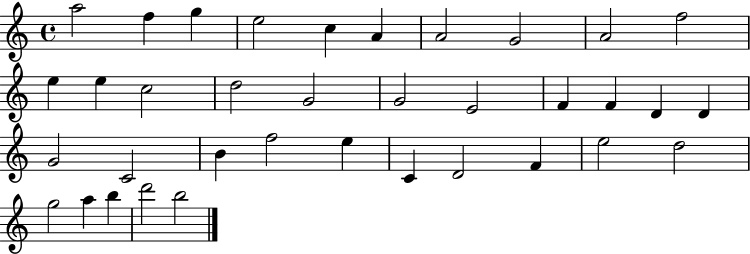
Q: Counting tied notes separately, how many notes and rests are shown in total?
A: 36